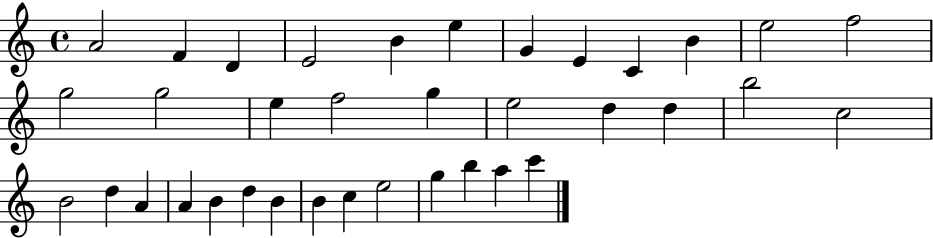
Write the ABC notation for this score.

X:1
T:
M:C
L:1/8
K:C
A4 F2 D2 | E4 B2 e2 | G2 E2 C2 B2 | e4 f4 |
g4 g4 | e2 f4 g2 | e4 d2 d2 | b4 c4 |
B4 d2 A2 | A2 B2 d2 B2 | B2 c2 e4 | g2 b2 a2 c'2 |]